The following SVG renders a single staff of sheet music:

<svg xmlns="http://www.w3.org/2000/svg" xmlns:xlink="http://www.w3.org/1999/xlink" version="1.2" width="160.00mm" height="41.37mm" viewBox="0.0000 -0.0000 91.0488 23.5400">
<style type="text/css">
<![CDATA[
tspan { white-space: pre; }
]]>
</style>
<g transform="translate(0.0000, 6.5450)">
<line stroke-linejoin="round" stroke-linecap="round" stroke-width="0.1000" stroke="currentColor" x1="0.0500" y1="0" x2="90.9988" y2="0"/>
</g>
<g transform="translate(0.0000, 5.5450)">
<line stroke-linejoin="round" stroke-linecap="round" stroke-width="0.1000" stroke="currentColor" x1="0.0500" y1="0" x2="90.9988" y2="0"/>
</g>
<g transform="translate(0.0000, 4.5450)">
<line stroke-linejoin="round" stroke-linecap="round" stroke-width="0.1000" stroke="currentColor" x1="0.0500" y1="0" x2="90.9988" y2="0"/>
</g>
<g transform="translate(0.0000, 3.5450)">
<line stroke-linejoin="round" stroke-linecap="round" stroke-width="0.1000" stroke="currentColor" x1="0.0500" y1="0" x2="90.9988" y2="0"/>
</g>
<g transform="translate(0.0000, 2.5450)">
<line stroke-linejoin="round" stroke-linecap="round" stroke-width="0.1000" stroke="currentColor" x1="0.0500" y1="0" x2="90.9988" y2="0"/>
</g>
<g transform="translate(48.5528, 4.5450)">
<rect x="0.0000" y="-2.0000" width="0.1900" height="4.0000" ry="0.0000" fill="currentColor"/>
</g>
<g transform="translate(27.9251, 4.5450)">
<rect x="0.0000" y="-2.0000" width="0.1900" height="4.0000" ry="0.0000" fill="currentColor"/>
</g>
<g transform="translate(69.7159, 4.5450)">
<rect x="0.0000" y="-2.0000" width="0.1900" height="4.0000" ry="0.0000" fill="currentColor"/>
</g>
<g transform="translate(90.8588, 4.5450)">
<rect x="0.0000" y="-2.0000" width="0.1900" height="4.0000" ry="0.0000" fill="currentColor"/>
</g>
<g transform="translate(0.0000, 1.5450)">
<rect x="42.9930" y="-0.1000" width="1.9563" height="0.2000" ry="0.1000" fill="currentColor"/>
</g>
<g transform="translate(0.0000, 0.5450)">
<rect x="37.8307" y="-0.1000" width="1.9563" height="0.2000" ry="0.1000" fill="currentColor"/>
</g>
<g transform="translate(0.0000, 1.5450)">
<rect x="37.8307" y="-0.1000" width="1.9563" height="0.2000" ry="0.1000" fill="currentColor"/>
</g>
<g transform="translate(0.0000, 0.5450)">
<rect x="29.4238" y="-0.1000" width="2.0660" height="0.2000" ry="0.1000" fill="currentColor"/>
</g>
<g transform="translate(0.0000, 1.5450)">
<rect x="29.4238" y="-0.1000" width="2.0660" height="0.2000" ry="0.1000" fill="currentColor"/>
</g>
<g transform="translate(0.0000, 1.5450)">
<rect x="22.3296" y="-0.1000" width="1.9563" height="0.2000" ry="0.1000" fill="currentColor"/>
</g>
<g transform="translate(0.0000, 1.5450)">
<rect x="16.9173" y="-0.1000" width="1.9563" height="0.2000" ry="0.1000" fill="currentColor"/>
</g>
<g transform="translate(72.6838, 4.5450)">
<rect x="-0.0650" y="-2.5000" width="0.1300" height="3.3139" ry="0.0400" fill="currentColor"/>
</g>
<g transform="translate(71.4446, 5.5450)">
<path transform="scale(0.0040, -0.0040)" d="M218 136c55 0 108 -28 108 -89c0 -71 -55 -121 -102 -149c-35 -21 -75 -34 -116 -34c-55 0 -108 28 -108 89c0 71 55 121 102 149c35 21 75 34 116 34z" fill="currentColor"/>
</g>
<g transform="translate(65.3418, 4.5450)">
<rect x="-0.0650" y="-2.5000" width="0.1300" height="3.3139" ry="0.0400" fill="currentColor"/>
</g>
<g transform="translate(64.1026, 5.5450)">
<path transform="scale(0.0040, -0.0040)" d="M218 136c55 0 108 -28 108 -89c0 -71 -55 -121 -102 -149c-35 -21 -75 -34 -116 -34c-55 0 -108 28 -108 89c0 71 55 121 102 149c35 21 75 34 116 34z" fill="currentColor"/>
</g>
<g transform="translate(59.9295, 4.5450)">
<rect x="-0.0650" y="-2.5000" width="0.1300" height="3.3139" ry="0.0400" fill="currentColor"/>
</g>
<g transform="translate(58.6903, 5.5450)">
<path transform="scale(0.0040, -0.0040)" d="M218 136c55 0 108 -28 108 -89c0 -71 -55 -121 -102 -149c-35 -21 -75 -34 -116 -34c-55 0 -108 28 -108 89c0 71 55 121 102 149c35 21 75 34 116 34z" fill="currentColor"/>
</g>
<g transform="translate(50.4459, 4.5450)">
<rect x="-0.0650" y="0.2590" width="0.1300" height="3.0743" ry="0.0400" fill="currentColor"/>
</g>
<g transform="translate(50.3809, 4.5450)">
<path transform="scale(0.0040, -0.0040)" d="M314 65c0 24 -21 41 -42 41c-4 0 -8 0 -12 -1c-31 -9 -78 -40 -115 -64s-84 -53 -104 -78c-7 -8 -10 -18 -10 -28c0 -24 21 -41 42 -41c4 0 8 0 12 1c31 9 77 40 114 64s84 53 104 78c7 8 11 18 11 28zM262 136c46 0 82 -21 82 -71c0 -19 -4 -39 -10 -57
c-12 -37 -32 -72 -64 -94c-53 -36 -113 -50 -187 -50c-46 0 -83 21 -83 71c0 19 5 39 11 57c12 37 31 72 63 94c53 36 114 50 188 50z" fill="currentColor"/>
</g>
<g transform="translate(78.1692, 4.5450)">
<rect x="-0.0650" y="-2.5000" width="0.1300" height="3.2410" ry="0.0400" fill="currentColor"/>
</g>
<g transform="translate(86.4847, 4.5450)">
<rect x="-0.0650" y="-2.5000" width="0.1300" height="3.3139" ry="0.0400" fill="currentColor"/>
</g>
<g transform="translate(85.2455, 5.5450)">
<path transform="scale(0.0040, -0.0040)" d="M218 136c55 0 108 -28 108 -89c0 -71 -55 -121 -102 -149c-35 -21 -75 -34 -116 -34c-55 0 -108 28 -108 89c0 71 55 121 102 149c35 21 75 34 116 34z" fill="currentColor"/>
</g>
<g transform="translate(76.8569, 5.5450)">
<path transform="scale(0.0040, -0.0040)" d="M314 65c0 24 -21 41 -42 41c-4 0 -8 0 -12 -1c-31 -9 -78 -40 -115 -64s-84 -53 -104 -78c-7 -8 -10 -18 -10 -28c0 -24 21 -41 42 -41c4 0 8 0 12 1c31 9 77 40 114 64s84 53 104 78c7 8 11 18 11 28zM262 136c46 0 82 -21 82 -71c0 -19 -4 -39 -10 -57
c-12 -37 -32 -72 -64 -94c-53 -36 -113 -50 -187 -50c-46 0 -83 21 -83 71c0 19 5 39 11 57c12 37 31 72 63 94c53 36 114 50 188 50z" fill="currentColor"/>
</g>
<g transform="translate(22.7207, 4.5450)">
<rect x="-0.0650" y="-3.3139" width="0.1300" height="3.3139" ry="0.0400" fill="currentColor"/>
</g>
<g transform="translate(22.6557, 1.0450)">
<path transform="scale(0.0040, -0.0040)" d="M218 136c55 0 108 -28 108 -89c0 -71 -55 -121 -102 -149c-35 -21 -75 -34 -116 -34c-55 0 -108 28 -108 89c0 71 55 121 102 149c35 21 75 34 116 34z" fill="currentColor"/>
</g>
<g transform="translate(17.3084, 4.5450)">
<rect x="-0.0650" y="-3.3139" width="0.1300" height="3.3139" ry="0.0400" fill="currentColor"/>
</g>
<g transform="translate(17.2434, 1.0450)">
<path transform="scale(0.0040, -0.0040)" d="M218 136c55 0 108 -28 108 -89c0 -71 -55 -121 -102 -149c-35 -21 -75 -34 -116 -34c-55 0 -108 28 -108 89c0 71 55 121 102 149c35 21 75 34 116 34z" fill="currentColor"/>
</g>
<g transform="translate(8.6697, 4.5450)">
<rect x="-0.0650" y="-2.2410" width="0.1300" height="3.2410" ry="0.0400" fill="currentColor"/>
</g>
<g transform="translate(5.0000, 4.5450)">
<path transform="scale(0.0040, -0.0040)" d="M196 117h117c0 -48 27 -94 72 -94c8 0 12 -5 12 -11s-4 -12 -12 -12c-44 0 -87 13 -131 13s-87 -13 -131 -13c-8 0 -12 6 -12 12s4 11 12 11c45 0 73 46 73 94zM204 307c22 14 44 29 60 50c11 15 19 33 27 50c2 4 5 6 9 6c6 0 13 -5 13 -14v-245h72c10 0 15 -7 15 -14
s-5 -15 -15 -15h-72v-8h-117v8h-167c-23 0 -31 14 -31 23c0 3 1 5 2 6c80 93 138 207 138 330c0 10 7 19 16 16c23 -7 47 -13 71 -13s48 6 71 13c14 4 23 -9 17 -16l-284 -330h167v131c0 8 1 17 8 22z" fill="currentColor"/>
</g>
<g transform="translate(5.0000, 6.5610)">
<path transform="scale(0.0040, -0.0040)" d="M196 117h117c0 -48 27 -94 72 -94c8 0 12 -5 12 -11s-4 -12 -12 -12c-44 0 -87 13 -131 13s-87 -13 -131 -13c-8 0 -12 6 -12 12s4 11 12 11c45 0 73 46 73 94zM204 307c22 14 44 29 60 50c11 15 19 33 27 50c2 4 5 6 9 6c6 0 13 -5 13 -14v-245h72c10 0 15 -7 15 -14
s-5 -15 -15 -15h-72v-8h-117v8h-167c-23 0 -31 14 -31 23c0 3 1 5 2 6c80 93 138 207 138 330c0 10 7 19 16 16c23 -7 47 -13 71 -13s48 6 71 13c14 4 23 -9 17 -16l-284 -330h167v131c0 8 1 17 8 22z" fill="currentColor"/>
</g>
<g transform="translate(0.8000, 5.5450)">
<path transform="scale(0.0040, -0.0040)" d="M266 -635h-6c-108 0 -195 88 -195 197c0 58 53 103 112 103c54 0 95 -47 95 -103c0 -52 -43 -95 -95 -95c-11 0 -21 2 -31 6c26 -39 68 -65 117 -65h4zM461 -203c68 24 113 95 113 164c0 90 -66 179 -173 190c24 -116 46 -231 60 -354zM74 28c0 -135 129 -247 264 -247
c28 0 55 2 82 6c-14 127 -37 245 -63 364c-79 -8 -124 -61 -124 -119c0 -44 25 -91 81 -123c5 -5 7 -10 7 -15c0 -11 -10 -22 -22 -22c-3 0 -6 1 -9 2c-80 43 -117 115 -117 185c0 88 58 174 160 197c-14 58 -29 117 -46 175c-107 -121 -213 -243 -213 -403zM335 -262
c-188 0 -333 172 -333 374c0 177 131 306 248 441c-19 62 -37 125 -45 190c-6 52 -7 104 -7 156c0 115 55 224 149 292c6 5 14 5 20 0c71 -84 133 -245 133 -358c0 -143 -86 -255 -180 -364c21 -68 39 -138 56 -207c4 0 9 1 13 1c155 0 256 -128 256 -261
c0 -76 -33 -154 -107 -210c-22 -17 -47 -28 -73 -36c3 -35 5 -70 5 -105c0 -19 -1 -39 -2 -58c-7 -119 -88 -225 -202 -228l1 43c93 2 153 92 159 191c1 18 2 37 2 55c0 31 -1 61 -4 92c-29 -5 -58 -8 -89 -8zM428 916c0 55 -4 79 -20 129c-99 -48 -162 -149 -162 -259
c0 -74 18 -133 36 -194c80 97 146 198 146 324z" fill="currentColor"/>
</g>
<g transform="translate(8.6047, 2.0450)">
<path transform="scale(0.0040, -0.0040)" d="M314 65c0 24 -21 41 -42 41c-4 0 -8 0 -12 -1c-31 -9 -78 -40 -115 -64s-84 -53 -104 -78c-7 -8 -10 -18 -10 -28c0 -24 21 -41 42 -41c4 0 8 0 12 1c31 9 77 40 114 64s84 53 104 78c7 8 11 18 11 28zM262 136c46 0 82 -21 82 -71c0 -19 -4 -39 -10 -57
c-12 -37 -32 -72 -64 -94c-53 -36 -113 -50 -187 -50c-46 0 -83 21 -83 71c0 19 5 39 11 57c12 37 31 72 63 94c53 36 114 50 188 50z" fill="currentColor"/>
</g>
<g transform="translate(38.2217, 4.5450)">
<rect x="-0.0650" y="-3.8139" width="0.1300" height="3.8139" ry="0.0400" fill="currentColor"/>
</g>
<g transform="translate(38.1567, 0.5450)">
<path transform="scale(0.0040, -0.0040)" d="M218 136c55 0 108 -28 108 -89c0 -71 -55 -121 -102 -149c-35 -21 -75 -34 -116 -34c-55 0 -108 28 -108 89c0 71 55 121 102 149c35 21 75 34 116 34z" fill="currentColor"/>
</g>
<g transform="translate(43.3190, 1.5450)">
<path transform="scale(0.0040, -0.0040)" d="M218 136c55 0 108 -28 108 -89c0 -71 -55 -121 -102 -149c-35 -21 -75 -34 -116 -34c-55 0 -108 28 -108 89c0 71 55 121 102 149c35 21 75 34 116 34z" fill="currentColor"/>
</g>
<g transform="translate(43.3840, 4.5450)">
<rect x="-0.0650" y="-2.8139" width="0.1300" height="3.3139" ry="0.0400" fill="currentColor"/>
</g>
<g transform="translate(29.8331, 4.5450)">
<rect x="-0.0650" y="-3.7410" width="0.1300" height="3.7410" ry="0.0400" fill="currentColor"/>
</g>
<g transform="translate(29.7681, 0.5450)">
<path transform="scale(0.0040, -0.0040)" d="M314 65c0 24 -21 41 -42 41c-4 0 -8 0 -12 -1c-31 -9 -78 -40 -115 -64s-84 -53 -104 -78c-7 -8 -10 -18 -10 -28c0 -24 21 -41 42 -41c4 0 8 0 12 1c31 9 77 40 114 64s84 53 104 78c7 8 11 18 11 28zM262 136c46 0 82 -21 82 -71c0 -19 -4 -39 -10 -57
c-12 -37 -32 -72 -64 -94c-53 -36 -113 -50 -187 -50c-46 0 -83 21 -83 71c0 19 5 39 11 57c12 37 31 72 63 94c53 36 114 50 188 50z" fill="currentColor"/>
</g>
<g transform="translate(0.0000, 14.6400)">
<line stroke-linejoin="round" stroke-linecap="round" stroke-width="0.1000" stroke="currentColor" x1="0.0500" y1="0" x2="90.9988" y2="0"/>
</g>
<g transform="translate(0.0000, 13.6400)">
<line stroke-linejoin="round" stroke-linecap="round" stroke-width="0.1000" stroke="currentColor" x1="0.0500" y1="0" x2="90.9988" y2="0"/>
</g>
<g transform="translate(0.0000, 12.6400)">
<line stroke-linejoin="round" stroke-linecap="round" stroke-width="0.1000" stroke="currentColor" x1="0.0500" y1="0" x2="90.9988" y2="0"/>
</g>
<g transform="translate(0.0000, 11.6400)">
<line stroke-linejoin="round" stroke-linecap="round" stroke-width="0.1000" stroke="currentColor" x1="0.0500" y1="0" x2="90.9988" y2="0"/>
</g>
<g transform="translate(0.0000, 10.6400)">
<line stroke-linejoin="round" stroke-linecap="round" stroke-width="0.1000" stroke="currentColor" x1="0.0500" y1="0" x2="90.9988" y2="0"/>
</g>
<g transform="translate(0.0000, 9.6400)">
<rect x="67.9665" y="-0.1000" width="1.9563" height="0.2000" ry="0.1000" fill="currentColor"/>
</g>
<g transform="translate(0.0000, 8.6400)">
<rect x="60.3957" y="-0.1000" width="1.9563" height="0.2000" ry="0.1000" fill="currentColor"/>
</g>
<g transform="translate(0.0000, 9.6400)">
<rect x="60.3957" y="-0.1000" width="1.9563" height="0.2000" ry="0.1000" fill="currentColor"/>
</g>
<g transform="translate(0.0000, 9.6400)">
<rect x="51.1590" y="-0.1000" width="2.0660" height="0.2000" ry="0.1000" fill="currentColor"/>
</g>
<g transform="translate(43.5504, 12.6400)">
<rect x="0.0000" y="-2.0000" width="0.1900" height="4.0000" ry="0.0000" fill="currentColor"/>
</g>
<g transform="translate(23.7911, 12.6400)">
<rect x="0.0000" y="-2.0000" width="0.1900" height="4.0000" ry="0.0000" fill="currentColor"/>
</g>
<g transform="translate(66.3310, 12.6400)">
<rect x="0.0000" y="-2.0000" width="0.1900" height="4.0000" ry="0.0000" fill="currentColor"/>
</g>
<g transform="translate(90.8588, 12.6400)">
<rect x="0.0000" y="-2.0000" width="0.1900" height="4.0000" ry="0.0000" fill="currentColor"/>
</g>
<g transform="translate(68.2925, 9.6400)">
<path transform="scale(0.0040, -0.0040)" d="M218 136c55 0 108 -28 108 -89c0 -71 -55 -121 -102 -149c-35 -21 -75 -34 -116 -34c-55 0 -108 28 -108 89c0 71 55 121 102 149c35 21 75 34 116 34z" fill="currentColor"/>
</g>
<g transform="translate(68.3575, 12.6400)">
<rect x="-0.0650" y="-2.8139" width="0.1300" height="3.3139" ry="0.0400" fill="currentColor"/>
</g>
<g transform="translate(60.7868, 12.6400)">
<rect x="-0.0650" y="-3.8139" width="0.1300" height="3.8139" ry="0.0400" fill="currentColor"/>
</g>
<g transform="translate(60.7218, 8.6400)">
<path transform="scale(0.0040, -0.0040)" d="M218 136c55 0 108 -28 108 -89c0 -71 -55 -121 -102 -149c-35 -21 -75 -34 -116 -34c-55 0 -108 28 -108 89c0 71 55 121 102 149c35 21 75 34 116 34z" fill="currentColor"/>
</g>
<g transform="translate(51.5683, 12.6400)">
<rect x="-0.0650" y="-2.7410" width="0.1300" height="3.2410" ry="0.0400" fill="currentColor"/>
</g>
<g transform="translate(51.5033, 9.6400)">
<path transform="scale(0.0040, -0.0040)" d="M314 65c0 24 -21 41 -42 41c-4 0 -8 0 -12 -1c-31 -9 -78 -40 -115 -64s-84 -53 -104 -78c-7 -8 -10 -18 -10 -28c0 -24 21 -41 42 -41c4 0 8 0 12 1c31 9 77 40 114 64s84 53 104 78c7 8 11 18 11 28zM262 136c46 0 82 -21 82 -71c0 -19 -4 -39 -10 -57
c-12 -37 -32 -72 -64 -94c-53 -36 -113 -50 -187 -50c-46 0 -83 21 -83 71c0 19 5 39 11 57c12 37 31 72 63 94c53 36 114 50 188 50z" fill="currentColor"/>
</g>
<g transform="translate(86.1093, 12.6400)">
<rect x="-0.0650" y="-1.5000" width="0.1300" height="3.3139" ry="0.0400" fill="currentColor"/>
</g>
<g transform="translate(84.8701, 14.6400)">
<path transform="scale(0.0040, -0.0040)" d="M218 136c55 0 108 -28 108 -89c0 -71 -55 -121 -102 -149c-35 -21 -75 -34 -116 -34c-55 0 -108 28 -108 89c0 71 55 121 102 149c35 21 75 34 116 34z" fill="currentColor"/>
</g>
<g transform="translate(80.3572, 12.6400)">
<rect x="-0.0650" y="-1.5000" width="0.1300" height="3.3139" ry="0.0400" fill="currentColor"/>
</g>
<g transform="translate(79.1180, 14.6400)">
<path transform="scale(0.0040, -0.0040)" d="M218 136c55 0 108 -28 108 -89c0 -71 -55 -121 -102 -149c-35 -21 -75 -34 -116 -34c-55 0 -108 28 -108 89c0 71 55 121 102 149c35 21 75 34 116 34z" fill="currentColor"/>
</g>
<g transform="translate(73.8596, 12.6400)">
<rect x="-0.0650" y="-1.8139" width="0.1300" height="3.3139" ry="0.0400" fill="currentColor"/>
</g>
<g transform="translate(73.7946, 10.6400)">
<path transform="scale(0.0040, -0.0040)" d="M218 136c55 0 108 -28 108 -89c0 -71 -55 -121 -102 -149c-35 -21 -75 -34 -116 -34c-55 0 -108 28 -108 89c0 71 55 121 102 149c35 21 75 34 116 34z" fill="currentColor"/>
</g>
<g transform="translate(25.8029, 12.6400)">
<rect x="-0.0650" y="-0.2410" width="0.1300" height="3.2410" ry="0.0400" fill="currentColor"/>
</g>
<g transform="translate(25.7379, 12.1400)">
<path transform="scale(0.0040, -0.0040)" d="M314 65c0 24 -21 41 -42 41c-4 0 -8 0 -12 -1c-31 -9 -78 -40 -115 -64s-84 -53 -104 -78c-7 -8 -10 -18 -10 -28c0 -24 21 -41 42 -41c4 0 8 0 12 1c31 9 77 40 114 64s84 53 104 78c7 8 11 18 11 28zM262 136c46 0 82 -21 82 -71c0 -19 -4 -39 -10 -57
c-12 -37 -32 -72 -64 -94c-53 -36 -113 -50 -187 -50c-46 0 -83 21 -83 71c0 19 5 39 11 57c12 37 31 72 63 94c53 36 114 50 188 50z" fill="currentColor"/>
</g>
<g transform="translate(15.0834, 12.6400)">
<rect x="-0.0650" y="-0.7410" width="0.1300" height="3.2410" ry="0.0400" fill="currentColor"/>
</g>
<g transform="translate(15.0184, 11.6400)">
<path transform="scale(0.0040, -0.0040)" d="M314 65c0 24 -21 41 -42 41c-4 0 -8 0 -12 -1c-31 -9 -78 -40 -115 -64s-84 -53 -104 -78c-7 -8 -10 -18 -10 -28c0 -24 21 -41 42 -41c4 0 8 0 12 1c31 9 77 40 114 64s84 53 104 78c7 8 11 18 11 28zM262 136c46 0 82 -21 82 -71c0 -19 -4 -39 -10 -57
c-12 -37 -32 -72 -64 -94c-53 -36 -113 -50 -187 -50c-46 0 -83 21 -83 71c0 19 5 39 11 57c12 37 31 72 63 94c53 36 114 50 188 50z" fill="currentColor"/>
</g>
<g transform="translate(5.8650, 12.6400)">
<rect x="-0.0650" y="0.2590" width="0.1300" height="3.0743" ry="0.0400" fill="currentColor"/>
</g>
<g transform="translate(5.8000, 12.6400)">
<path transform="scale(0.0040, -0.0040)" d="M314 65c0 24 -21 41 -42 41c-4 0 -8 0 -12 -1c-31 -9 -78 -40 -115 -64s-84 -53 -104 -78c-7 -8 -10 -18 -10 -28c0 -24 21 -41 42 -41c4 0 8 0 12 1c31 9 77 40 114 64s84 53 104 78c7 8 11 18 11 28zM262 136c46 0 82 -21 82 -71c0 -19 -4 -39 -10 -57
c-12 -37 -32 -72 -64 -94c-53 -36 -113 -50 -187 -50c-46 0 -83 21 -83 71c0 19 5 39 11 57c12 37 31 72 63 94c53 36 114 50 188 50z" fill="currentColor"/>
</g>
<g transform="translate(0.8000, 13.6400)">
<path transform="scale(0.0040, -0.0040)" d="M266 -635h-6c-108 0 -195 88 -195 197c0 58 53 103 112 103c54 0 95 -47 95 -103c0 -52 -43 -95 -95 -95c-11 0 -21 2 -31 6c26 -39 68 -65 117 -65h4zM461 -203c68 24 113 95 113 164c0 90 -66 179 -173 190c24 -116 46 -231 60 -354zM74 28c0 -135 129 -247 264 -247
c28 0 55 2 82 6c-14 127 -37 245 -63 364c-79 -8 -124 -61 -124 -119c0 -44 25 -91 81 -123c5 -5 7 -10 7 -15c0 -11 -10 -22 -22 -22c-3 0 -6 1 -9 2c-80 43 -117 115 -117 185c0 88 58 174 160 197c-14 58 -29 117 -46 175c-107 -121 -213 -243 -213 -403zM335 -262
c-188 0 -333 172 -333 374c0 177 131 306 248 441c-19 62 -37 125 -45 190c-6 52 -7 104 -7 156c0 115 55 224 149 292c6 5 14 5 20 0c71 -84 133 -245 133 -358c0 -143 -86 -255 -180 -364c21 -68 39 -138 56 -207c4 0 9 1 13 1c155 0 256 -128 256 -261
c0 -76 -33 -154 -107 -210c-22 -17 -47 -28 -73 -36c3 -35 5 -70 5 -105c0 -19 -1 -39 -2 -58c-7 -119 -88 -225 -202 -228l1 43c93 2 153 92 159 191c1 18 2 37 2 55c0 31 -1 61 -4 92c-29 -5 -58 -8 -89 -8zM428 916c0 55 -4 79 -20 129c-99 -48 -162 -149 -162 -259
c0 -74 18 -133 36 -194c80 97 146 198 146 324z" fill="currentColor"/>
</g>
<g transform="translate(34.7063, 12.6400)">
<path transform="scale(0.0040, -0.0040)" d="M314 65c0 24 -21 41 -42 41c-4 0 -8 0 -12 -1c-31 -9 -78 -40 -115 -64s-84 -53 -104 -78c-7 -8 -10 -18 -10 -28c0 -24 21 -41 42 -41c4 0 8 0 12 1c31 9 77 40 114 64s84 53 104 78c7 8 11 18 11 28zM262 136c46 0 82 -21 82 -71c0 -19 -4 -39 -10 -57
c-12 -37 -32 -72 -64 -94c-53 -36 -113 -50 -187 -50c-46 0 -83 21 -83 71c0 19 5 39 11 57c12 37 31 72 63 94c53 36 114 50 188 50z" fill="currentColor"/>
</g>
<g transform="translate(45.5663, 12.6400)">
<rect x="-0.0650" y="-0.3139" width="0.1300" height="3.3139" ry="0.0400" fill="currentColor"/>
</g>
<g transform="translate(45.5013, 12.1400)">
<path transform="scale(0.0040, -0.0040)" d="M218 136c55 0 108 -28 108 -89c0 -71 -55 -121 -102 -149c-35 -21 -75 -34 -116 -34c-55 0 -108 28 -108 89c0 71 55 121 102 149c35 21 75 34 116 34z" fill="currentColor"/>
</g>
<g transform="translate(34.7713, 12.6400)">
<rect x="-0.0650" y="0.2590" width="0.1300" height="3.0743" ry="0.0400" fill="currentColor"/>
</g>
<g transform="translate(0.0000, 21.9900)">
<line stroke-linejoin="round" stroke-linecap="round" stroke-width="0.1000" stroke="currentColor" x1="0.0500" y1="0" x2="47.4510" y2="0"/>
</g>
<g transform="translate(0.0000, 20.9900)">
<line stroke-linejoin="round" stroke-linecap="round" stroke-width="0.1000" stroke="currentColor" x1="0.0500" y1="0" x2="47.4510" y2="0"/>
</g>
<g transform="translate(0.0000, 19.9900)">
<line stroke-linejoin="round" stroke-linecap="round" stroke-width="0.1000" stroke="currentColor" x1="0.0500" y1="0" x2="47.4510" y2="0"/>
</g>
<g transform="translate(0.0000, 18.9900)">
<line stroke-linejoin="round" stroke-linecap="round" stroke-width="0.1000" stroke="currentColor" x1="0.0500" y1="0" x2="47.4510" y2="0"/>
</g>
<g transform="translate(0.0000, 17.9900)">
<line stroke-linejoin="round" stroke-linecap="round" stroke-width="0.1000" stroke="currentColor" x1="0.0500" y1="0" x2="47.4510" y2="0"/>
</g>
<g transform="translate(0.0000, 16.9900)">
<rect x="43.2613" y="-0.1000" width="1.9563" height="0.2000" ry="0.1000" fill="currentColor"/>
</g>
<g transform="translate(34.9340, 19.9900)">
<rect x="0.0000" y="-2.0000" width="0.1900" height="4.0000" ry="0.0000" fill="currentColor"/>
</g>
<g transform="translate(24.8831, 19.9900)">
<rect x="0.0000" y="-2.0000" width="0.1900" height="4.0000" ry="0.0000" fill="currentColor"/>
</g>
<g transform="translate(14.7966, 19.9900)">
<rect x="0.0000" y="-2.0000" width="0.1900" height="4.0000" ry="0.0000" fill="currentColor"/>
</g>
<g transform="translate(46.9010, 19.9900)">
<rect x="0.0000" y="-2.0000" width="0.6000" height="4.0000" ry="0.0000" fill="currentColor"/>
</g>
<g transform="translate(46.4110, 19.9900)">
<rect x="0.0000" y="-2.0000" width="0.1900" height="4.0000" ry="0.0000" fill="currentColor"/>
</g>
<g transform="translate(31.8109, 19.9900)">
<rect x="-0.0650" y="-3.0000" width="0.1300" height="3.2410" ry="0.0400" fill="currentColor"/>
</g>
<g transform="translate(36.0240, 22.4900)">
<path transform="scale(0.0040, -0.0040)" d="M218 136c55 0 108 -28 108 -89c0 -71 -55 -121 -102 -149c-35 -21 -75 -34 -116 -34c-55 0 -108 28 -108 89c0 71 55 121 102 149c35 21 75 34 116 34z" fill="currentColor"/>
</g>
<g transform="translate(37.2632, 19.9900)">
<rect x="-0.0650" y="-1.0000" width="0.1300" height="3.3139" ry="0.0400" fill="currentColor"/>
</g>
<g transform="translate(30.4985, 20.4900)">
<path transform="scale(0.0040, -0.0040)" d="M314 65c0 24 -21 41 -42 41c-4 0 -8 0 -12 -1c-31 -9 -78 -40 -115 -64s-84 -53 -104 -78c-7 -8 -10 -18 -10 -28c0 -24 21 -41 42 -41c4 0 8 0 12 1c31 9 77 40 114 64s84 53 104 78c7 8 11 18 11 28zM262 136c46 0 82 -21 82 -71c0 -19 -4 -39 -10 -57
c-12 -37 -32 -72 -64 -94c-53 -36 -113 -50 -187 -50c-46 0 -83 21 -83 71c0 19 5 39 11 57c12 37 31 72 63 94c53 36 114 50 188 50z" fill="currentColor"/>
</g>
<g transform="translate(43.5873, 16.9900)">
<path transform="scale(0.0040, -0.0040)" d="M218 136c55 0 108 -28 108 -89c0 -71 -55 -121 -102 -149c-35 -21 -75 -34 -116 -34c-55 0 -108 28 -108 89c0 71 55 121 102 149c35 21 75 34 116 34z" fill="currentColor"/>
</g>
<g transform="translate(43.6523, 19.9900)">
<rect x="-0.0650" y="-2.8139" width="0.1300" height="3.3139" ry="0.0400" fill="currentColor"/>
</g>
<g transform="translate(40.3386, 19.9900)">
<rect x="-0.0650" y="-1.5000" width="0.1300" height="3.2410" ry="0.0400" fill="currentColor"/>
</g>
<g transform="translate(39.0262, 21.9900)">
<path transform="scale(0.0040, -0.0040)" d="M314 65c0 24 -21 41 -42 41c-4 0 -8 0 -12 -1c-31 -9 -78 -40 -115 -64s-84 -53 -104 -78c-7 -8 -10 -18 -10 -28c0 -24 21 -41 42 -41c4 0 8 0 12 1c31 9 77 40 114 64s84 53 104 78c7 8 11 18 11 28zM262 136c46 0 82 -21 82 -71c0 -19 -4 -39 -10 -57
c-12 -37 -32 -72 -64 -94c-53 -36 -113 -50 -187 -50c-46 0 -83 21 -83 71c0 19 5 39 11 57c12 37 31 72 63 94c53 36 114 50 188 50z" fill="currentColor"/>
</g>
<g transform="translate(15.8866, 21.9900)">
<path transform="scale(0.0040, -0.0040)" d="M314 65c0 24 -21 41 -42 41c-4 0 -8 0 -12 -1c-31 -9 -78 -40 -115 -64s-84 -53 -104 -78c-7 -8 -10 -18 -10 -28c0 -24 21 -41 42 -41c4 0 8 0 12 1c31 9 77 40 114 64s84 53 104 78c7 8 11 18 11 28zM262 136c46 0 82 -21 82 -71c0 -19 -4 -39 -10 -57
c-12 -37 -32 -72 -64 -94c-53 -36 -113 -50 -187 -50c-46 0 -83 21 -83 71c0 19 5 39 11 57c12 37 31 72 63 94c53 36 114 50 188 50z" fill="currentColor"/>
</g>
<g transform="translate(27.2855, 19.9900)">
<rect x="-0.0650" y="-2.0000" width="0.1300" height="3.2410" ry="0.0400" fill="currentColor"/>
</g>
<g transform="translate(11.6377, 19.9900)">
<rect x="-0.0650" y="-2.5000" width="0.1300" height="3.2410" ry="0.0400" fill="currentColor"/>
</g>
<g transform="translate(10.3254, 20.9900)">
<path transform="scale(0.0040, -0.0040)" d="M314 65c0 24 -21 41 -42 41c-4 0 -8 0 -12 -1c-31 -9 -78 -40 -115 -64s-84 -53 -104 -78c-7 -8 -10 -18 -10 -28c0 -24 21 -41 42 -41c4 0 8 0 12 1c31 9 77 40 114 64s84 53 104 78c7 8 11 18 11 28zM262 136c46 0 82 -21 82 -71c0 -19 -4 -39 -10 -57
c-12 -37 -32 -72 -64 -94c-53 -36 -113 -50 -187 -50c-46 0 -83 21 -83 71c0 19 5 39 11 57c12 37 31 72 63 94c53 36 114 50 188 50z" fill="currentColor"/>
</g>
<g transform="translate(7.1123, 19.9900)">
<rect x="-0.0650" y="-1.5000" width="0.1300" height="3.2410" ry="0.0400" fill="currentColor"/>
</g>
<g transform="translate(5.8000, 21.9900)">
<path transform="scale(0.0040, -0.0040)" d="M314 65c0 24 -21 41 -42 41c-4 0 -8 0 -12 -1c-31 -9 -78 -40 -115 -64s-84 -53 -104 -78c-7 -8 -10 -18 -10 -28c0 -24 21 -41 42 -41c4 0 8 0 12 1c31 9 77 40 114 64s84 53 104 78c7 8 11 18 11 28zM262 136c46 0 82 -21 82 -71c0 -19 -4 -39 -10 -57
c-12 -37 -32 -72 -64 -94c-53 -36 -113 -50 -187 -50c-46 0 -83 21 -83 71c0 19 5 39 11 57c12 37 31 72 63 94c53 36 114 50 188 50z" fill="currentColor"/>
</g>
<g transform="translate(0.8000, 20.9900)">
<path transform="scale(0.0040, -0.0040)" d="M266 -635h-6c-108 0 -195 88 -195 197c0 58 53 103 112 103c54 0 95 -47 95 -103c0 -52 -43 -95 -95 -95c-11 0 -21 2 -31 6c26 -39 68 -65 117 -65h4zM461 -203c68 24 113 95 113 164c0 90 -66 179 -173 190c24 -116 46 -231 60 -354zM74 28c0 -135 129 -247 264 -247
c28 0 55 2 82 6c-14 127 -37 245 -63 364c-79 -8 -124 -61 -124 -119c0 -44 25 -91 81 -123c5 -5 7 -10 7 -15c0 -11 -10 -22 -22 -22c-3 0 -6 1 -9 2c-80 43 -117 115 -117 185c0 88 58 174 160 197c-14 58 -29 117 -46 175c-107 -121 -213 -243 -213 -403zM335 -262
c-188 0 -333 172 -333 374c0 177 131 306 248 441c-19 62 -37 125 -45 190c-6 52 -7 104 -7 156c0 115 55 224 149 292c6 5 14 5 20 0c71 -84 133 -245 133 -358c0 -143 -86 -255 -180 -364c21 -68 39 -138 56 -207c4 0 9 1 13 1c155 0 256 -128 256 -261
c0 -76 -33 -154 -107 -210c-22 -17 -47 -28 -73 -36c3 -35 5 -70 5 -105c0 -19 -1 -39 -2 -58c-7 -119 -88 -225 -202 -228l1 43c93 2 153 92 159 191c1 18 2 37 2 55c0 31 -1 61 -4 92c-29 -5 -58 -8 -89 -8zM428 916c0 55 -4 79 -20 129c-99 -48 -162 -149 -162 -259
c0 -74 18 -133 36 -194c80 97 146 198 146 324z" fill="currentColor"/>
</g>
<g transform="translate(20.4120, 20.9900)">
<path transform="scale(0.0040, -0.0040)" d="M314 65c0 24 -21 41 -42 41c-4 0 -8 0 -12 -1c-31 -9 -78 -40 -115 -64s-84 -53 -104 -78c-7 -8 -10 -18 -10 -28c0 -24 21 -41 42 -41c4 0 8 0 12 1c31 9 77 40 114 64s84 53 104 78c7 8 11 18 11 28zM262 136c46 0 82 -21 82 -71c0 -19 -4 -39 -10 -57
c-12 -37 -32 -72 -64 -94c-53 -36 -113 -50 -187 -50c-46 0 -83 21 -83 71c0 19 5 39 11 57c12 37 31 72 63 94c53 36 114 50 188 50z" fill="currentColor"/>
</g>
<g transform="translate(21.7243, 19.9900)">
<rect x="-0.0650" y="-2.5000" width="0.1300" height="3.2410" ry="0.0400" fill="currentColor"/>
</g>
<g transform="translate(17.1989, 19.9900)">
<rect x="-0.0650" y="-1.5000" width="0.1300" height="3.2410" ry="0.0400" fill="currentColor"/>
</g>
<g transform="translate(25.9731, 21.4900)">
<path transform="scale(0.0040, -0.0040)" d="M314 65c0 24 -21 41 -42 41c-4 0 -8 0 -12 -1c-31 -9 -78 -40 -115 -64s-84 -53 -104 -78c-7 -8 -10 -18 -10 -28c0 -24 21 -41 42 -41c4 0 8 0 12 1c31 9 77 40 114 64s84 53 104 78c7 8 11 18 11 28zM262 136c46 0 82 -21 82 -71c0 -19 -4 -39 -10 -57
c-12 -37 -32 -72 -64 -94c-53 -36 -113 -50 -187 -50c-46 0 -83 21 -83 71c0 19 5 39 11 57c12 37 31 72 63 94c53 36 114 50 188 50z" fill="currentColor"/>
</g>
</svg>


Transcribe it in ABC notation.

X:1
T:
M:4/4
L:1/8
K:C
g4 b2 b2 | c'4 c'2 a2 | B4 G2 G2 | G2 G4 G2 |
B4 d4 | c4 B4 | c2 a4 c'2 | a2 f2 E2 E2 |
E4 G4 | E4 G4 | F4 A4 | D2 E4 a2 |]